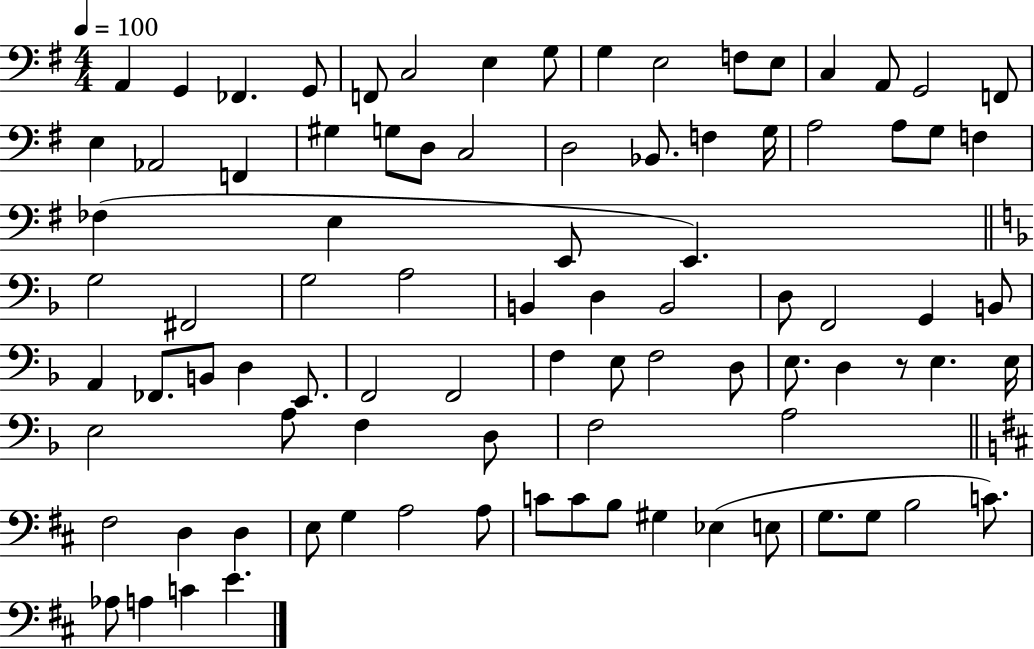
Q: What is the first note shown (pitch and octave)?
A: A2